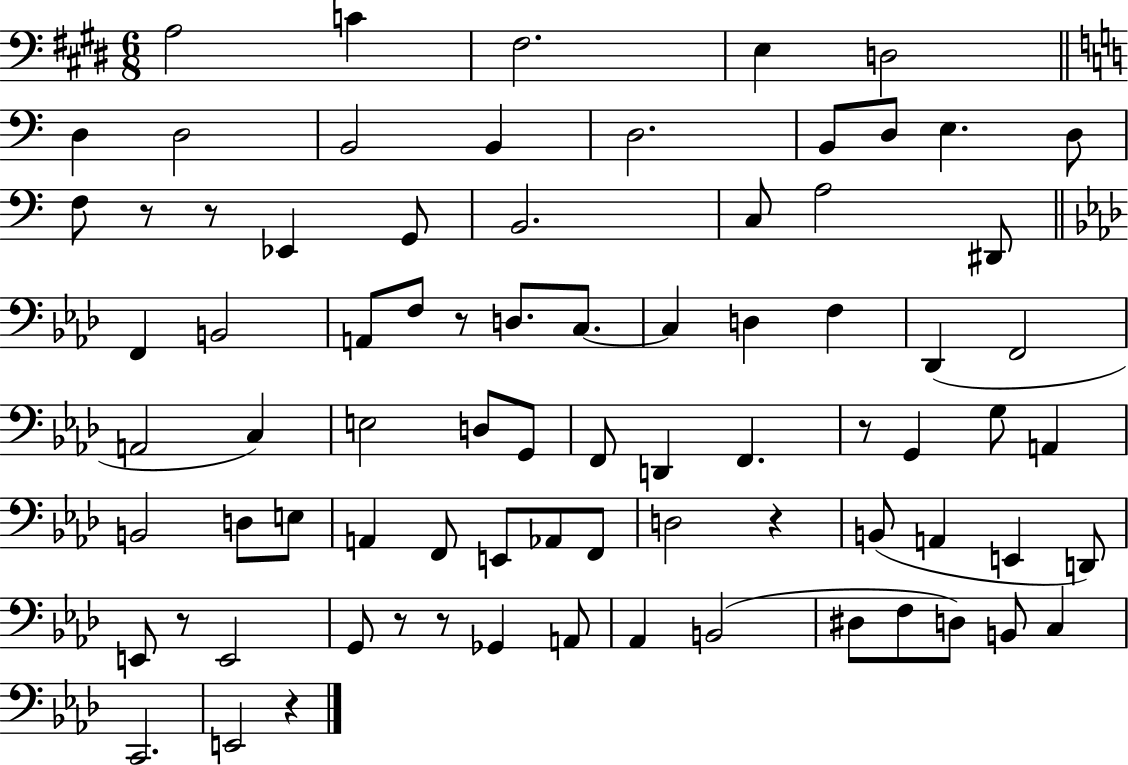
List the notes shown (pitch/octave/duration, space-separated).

A3/h C4/q F#3/h. E3/q D3/h D3/q D3/h B2/h B2/q D3/h. B2/e D3/e E3/q. D3/e F3/e R/e R/e Eb2/q G2/e B2/h. C3/e A3/h D#2/e F2/q B2/h A2/e F3/e R/e D3/e. C3/e. C3/q D3/q F3/q Db2/q F2/h A2/h C3/q E3/h D3/e G2/e F2/e D2/q F2/q. R/e G2/q G3/e A2/q B2/h D3/e E3/e A2/q F2/e E2/e Ab2/e F2/e D3/h R/q B2/e A2/q E2/q D2/e E2/e R/e E2/h G2/e R/e R/e Gb2/q A2/e Ab2/q B2/h D#3/e F3/e D3/e B2/e C3/q C2/h. E2/h R/q